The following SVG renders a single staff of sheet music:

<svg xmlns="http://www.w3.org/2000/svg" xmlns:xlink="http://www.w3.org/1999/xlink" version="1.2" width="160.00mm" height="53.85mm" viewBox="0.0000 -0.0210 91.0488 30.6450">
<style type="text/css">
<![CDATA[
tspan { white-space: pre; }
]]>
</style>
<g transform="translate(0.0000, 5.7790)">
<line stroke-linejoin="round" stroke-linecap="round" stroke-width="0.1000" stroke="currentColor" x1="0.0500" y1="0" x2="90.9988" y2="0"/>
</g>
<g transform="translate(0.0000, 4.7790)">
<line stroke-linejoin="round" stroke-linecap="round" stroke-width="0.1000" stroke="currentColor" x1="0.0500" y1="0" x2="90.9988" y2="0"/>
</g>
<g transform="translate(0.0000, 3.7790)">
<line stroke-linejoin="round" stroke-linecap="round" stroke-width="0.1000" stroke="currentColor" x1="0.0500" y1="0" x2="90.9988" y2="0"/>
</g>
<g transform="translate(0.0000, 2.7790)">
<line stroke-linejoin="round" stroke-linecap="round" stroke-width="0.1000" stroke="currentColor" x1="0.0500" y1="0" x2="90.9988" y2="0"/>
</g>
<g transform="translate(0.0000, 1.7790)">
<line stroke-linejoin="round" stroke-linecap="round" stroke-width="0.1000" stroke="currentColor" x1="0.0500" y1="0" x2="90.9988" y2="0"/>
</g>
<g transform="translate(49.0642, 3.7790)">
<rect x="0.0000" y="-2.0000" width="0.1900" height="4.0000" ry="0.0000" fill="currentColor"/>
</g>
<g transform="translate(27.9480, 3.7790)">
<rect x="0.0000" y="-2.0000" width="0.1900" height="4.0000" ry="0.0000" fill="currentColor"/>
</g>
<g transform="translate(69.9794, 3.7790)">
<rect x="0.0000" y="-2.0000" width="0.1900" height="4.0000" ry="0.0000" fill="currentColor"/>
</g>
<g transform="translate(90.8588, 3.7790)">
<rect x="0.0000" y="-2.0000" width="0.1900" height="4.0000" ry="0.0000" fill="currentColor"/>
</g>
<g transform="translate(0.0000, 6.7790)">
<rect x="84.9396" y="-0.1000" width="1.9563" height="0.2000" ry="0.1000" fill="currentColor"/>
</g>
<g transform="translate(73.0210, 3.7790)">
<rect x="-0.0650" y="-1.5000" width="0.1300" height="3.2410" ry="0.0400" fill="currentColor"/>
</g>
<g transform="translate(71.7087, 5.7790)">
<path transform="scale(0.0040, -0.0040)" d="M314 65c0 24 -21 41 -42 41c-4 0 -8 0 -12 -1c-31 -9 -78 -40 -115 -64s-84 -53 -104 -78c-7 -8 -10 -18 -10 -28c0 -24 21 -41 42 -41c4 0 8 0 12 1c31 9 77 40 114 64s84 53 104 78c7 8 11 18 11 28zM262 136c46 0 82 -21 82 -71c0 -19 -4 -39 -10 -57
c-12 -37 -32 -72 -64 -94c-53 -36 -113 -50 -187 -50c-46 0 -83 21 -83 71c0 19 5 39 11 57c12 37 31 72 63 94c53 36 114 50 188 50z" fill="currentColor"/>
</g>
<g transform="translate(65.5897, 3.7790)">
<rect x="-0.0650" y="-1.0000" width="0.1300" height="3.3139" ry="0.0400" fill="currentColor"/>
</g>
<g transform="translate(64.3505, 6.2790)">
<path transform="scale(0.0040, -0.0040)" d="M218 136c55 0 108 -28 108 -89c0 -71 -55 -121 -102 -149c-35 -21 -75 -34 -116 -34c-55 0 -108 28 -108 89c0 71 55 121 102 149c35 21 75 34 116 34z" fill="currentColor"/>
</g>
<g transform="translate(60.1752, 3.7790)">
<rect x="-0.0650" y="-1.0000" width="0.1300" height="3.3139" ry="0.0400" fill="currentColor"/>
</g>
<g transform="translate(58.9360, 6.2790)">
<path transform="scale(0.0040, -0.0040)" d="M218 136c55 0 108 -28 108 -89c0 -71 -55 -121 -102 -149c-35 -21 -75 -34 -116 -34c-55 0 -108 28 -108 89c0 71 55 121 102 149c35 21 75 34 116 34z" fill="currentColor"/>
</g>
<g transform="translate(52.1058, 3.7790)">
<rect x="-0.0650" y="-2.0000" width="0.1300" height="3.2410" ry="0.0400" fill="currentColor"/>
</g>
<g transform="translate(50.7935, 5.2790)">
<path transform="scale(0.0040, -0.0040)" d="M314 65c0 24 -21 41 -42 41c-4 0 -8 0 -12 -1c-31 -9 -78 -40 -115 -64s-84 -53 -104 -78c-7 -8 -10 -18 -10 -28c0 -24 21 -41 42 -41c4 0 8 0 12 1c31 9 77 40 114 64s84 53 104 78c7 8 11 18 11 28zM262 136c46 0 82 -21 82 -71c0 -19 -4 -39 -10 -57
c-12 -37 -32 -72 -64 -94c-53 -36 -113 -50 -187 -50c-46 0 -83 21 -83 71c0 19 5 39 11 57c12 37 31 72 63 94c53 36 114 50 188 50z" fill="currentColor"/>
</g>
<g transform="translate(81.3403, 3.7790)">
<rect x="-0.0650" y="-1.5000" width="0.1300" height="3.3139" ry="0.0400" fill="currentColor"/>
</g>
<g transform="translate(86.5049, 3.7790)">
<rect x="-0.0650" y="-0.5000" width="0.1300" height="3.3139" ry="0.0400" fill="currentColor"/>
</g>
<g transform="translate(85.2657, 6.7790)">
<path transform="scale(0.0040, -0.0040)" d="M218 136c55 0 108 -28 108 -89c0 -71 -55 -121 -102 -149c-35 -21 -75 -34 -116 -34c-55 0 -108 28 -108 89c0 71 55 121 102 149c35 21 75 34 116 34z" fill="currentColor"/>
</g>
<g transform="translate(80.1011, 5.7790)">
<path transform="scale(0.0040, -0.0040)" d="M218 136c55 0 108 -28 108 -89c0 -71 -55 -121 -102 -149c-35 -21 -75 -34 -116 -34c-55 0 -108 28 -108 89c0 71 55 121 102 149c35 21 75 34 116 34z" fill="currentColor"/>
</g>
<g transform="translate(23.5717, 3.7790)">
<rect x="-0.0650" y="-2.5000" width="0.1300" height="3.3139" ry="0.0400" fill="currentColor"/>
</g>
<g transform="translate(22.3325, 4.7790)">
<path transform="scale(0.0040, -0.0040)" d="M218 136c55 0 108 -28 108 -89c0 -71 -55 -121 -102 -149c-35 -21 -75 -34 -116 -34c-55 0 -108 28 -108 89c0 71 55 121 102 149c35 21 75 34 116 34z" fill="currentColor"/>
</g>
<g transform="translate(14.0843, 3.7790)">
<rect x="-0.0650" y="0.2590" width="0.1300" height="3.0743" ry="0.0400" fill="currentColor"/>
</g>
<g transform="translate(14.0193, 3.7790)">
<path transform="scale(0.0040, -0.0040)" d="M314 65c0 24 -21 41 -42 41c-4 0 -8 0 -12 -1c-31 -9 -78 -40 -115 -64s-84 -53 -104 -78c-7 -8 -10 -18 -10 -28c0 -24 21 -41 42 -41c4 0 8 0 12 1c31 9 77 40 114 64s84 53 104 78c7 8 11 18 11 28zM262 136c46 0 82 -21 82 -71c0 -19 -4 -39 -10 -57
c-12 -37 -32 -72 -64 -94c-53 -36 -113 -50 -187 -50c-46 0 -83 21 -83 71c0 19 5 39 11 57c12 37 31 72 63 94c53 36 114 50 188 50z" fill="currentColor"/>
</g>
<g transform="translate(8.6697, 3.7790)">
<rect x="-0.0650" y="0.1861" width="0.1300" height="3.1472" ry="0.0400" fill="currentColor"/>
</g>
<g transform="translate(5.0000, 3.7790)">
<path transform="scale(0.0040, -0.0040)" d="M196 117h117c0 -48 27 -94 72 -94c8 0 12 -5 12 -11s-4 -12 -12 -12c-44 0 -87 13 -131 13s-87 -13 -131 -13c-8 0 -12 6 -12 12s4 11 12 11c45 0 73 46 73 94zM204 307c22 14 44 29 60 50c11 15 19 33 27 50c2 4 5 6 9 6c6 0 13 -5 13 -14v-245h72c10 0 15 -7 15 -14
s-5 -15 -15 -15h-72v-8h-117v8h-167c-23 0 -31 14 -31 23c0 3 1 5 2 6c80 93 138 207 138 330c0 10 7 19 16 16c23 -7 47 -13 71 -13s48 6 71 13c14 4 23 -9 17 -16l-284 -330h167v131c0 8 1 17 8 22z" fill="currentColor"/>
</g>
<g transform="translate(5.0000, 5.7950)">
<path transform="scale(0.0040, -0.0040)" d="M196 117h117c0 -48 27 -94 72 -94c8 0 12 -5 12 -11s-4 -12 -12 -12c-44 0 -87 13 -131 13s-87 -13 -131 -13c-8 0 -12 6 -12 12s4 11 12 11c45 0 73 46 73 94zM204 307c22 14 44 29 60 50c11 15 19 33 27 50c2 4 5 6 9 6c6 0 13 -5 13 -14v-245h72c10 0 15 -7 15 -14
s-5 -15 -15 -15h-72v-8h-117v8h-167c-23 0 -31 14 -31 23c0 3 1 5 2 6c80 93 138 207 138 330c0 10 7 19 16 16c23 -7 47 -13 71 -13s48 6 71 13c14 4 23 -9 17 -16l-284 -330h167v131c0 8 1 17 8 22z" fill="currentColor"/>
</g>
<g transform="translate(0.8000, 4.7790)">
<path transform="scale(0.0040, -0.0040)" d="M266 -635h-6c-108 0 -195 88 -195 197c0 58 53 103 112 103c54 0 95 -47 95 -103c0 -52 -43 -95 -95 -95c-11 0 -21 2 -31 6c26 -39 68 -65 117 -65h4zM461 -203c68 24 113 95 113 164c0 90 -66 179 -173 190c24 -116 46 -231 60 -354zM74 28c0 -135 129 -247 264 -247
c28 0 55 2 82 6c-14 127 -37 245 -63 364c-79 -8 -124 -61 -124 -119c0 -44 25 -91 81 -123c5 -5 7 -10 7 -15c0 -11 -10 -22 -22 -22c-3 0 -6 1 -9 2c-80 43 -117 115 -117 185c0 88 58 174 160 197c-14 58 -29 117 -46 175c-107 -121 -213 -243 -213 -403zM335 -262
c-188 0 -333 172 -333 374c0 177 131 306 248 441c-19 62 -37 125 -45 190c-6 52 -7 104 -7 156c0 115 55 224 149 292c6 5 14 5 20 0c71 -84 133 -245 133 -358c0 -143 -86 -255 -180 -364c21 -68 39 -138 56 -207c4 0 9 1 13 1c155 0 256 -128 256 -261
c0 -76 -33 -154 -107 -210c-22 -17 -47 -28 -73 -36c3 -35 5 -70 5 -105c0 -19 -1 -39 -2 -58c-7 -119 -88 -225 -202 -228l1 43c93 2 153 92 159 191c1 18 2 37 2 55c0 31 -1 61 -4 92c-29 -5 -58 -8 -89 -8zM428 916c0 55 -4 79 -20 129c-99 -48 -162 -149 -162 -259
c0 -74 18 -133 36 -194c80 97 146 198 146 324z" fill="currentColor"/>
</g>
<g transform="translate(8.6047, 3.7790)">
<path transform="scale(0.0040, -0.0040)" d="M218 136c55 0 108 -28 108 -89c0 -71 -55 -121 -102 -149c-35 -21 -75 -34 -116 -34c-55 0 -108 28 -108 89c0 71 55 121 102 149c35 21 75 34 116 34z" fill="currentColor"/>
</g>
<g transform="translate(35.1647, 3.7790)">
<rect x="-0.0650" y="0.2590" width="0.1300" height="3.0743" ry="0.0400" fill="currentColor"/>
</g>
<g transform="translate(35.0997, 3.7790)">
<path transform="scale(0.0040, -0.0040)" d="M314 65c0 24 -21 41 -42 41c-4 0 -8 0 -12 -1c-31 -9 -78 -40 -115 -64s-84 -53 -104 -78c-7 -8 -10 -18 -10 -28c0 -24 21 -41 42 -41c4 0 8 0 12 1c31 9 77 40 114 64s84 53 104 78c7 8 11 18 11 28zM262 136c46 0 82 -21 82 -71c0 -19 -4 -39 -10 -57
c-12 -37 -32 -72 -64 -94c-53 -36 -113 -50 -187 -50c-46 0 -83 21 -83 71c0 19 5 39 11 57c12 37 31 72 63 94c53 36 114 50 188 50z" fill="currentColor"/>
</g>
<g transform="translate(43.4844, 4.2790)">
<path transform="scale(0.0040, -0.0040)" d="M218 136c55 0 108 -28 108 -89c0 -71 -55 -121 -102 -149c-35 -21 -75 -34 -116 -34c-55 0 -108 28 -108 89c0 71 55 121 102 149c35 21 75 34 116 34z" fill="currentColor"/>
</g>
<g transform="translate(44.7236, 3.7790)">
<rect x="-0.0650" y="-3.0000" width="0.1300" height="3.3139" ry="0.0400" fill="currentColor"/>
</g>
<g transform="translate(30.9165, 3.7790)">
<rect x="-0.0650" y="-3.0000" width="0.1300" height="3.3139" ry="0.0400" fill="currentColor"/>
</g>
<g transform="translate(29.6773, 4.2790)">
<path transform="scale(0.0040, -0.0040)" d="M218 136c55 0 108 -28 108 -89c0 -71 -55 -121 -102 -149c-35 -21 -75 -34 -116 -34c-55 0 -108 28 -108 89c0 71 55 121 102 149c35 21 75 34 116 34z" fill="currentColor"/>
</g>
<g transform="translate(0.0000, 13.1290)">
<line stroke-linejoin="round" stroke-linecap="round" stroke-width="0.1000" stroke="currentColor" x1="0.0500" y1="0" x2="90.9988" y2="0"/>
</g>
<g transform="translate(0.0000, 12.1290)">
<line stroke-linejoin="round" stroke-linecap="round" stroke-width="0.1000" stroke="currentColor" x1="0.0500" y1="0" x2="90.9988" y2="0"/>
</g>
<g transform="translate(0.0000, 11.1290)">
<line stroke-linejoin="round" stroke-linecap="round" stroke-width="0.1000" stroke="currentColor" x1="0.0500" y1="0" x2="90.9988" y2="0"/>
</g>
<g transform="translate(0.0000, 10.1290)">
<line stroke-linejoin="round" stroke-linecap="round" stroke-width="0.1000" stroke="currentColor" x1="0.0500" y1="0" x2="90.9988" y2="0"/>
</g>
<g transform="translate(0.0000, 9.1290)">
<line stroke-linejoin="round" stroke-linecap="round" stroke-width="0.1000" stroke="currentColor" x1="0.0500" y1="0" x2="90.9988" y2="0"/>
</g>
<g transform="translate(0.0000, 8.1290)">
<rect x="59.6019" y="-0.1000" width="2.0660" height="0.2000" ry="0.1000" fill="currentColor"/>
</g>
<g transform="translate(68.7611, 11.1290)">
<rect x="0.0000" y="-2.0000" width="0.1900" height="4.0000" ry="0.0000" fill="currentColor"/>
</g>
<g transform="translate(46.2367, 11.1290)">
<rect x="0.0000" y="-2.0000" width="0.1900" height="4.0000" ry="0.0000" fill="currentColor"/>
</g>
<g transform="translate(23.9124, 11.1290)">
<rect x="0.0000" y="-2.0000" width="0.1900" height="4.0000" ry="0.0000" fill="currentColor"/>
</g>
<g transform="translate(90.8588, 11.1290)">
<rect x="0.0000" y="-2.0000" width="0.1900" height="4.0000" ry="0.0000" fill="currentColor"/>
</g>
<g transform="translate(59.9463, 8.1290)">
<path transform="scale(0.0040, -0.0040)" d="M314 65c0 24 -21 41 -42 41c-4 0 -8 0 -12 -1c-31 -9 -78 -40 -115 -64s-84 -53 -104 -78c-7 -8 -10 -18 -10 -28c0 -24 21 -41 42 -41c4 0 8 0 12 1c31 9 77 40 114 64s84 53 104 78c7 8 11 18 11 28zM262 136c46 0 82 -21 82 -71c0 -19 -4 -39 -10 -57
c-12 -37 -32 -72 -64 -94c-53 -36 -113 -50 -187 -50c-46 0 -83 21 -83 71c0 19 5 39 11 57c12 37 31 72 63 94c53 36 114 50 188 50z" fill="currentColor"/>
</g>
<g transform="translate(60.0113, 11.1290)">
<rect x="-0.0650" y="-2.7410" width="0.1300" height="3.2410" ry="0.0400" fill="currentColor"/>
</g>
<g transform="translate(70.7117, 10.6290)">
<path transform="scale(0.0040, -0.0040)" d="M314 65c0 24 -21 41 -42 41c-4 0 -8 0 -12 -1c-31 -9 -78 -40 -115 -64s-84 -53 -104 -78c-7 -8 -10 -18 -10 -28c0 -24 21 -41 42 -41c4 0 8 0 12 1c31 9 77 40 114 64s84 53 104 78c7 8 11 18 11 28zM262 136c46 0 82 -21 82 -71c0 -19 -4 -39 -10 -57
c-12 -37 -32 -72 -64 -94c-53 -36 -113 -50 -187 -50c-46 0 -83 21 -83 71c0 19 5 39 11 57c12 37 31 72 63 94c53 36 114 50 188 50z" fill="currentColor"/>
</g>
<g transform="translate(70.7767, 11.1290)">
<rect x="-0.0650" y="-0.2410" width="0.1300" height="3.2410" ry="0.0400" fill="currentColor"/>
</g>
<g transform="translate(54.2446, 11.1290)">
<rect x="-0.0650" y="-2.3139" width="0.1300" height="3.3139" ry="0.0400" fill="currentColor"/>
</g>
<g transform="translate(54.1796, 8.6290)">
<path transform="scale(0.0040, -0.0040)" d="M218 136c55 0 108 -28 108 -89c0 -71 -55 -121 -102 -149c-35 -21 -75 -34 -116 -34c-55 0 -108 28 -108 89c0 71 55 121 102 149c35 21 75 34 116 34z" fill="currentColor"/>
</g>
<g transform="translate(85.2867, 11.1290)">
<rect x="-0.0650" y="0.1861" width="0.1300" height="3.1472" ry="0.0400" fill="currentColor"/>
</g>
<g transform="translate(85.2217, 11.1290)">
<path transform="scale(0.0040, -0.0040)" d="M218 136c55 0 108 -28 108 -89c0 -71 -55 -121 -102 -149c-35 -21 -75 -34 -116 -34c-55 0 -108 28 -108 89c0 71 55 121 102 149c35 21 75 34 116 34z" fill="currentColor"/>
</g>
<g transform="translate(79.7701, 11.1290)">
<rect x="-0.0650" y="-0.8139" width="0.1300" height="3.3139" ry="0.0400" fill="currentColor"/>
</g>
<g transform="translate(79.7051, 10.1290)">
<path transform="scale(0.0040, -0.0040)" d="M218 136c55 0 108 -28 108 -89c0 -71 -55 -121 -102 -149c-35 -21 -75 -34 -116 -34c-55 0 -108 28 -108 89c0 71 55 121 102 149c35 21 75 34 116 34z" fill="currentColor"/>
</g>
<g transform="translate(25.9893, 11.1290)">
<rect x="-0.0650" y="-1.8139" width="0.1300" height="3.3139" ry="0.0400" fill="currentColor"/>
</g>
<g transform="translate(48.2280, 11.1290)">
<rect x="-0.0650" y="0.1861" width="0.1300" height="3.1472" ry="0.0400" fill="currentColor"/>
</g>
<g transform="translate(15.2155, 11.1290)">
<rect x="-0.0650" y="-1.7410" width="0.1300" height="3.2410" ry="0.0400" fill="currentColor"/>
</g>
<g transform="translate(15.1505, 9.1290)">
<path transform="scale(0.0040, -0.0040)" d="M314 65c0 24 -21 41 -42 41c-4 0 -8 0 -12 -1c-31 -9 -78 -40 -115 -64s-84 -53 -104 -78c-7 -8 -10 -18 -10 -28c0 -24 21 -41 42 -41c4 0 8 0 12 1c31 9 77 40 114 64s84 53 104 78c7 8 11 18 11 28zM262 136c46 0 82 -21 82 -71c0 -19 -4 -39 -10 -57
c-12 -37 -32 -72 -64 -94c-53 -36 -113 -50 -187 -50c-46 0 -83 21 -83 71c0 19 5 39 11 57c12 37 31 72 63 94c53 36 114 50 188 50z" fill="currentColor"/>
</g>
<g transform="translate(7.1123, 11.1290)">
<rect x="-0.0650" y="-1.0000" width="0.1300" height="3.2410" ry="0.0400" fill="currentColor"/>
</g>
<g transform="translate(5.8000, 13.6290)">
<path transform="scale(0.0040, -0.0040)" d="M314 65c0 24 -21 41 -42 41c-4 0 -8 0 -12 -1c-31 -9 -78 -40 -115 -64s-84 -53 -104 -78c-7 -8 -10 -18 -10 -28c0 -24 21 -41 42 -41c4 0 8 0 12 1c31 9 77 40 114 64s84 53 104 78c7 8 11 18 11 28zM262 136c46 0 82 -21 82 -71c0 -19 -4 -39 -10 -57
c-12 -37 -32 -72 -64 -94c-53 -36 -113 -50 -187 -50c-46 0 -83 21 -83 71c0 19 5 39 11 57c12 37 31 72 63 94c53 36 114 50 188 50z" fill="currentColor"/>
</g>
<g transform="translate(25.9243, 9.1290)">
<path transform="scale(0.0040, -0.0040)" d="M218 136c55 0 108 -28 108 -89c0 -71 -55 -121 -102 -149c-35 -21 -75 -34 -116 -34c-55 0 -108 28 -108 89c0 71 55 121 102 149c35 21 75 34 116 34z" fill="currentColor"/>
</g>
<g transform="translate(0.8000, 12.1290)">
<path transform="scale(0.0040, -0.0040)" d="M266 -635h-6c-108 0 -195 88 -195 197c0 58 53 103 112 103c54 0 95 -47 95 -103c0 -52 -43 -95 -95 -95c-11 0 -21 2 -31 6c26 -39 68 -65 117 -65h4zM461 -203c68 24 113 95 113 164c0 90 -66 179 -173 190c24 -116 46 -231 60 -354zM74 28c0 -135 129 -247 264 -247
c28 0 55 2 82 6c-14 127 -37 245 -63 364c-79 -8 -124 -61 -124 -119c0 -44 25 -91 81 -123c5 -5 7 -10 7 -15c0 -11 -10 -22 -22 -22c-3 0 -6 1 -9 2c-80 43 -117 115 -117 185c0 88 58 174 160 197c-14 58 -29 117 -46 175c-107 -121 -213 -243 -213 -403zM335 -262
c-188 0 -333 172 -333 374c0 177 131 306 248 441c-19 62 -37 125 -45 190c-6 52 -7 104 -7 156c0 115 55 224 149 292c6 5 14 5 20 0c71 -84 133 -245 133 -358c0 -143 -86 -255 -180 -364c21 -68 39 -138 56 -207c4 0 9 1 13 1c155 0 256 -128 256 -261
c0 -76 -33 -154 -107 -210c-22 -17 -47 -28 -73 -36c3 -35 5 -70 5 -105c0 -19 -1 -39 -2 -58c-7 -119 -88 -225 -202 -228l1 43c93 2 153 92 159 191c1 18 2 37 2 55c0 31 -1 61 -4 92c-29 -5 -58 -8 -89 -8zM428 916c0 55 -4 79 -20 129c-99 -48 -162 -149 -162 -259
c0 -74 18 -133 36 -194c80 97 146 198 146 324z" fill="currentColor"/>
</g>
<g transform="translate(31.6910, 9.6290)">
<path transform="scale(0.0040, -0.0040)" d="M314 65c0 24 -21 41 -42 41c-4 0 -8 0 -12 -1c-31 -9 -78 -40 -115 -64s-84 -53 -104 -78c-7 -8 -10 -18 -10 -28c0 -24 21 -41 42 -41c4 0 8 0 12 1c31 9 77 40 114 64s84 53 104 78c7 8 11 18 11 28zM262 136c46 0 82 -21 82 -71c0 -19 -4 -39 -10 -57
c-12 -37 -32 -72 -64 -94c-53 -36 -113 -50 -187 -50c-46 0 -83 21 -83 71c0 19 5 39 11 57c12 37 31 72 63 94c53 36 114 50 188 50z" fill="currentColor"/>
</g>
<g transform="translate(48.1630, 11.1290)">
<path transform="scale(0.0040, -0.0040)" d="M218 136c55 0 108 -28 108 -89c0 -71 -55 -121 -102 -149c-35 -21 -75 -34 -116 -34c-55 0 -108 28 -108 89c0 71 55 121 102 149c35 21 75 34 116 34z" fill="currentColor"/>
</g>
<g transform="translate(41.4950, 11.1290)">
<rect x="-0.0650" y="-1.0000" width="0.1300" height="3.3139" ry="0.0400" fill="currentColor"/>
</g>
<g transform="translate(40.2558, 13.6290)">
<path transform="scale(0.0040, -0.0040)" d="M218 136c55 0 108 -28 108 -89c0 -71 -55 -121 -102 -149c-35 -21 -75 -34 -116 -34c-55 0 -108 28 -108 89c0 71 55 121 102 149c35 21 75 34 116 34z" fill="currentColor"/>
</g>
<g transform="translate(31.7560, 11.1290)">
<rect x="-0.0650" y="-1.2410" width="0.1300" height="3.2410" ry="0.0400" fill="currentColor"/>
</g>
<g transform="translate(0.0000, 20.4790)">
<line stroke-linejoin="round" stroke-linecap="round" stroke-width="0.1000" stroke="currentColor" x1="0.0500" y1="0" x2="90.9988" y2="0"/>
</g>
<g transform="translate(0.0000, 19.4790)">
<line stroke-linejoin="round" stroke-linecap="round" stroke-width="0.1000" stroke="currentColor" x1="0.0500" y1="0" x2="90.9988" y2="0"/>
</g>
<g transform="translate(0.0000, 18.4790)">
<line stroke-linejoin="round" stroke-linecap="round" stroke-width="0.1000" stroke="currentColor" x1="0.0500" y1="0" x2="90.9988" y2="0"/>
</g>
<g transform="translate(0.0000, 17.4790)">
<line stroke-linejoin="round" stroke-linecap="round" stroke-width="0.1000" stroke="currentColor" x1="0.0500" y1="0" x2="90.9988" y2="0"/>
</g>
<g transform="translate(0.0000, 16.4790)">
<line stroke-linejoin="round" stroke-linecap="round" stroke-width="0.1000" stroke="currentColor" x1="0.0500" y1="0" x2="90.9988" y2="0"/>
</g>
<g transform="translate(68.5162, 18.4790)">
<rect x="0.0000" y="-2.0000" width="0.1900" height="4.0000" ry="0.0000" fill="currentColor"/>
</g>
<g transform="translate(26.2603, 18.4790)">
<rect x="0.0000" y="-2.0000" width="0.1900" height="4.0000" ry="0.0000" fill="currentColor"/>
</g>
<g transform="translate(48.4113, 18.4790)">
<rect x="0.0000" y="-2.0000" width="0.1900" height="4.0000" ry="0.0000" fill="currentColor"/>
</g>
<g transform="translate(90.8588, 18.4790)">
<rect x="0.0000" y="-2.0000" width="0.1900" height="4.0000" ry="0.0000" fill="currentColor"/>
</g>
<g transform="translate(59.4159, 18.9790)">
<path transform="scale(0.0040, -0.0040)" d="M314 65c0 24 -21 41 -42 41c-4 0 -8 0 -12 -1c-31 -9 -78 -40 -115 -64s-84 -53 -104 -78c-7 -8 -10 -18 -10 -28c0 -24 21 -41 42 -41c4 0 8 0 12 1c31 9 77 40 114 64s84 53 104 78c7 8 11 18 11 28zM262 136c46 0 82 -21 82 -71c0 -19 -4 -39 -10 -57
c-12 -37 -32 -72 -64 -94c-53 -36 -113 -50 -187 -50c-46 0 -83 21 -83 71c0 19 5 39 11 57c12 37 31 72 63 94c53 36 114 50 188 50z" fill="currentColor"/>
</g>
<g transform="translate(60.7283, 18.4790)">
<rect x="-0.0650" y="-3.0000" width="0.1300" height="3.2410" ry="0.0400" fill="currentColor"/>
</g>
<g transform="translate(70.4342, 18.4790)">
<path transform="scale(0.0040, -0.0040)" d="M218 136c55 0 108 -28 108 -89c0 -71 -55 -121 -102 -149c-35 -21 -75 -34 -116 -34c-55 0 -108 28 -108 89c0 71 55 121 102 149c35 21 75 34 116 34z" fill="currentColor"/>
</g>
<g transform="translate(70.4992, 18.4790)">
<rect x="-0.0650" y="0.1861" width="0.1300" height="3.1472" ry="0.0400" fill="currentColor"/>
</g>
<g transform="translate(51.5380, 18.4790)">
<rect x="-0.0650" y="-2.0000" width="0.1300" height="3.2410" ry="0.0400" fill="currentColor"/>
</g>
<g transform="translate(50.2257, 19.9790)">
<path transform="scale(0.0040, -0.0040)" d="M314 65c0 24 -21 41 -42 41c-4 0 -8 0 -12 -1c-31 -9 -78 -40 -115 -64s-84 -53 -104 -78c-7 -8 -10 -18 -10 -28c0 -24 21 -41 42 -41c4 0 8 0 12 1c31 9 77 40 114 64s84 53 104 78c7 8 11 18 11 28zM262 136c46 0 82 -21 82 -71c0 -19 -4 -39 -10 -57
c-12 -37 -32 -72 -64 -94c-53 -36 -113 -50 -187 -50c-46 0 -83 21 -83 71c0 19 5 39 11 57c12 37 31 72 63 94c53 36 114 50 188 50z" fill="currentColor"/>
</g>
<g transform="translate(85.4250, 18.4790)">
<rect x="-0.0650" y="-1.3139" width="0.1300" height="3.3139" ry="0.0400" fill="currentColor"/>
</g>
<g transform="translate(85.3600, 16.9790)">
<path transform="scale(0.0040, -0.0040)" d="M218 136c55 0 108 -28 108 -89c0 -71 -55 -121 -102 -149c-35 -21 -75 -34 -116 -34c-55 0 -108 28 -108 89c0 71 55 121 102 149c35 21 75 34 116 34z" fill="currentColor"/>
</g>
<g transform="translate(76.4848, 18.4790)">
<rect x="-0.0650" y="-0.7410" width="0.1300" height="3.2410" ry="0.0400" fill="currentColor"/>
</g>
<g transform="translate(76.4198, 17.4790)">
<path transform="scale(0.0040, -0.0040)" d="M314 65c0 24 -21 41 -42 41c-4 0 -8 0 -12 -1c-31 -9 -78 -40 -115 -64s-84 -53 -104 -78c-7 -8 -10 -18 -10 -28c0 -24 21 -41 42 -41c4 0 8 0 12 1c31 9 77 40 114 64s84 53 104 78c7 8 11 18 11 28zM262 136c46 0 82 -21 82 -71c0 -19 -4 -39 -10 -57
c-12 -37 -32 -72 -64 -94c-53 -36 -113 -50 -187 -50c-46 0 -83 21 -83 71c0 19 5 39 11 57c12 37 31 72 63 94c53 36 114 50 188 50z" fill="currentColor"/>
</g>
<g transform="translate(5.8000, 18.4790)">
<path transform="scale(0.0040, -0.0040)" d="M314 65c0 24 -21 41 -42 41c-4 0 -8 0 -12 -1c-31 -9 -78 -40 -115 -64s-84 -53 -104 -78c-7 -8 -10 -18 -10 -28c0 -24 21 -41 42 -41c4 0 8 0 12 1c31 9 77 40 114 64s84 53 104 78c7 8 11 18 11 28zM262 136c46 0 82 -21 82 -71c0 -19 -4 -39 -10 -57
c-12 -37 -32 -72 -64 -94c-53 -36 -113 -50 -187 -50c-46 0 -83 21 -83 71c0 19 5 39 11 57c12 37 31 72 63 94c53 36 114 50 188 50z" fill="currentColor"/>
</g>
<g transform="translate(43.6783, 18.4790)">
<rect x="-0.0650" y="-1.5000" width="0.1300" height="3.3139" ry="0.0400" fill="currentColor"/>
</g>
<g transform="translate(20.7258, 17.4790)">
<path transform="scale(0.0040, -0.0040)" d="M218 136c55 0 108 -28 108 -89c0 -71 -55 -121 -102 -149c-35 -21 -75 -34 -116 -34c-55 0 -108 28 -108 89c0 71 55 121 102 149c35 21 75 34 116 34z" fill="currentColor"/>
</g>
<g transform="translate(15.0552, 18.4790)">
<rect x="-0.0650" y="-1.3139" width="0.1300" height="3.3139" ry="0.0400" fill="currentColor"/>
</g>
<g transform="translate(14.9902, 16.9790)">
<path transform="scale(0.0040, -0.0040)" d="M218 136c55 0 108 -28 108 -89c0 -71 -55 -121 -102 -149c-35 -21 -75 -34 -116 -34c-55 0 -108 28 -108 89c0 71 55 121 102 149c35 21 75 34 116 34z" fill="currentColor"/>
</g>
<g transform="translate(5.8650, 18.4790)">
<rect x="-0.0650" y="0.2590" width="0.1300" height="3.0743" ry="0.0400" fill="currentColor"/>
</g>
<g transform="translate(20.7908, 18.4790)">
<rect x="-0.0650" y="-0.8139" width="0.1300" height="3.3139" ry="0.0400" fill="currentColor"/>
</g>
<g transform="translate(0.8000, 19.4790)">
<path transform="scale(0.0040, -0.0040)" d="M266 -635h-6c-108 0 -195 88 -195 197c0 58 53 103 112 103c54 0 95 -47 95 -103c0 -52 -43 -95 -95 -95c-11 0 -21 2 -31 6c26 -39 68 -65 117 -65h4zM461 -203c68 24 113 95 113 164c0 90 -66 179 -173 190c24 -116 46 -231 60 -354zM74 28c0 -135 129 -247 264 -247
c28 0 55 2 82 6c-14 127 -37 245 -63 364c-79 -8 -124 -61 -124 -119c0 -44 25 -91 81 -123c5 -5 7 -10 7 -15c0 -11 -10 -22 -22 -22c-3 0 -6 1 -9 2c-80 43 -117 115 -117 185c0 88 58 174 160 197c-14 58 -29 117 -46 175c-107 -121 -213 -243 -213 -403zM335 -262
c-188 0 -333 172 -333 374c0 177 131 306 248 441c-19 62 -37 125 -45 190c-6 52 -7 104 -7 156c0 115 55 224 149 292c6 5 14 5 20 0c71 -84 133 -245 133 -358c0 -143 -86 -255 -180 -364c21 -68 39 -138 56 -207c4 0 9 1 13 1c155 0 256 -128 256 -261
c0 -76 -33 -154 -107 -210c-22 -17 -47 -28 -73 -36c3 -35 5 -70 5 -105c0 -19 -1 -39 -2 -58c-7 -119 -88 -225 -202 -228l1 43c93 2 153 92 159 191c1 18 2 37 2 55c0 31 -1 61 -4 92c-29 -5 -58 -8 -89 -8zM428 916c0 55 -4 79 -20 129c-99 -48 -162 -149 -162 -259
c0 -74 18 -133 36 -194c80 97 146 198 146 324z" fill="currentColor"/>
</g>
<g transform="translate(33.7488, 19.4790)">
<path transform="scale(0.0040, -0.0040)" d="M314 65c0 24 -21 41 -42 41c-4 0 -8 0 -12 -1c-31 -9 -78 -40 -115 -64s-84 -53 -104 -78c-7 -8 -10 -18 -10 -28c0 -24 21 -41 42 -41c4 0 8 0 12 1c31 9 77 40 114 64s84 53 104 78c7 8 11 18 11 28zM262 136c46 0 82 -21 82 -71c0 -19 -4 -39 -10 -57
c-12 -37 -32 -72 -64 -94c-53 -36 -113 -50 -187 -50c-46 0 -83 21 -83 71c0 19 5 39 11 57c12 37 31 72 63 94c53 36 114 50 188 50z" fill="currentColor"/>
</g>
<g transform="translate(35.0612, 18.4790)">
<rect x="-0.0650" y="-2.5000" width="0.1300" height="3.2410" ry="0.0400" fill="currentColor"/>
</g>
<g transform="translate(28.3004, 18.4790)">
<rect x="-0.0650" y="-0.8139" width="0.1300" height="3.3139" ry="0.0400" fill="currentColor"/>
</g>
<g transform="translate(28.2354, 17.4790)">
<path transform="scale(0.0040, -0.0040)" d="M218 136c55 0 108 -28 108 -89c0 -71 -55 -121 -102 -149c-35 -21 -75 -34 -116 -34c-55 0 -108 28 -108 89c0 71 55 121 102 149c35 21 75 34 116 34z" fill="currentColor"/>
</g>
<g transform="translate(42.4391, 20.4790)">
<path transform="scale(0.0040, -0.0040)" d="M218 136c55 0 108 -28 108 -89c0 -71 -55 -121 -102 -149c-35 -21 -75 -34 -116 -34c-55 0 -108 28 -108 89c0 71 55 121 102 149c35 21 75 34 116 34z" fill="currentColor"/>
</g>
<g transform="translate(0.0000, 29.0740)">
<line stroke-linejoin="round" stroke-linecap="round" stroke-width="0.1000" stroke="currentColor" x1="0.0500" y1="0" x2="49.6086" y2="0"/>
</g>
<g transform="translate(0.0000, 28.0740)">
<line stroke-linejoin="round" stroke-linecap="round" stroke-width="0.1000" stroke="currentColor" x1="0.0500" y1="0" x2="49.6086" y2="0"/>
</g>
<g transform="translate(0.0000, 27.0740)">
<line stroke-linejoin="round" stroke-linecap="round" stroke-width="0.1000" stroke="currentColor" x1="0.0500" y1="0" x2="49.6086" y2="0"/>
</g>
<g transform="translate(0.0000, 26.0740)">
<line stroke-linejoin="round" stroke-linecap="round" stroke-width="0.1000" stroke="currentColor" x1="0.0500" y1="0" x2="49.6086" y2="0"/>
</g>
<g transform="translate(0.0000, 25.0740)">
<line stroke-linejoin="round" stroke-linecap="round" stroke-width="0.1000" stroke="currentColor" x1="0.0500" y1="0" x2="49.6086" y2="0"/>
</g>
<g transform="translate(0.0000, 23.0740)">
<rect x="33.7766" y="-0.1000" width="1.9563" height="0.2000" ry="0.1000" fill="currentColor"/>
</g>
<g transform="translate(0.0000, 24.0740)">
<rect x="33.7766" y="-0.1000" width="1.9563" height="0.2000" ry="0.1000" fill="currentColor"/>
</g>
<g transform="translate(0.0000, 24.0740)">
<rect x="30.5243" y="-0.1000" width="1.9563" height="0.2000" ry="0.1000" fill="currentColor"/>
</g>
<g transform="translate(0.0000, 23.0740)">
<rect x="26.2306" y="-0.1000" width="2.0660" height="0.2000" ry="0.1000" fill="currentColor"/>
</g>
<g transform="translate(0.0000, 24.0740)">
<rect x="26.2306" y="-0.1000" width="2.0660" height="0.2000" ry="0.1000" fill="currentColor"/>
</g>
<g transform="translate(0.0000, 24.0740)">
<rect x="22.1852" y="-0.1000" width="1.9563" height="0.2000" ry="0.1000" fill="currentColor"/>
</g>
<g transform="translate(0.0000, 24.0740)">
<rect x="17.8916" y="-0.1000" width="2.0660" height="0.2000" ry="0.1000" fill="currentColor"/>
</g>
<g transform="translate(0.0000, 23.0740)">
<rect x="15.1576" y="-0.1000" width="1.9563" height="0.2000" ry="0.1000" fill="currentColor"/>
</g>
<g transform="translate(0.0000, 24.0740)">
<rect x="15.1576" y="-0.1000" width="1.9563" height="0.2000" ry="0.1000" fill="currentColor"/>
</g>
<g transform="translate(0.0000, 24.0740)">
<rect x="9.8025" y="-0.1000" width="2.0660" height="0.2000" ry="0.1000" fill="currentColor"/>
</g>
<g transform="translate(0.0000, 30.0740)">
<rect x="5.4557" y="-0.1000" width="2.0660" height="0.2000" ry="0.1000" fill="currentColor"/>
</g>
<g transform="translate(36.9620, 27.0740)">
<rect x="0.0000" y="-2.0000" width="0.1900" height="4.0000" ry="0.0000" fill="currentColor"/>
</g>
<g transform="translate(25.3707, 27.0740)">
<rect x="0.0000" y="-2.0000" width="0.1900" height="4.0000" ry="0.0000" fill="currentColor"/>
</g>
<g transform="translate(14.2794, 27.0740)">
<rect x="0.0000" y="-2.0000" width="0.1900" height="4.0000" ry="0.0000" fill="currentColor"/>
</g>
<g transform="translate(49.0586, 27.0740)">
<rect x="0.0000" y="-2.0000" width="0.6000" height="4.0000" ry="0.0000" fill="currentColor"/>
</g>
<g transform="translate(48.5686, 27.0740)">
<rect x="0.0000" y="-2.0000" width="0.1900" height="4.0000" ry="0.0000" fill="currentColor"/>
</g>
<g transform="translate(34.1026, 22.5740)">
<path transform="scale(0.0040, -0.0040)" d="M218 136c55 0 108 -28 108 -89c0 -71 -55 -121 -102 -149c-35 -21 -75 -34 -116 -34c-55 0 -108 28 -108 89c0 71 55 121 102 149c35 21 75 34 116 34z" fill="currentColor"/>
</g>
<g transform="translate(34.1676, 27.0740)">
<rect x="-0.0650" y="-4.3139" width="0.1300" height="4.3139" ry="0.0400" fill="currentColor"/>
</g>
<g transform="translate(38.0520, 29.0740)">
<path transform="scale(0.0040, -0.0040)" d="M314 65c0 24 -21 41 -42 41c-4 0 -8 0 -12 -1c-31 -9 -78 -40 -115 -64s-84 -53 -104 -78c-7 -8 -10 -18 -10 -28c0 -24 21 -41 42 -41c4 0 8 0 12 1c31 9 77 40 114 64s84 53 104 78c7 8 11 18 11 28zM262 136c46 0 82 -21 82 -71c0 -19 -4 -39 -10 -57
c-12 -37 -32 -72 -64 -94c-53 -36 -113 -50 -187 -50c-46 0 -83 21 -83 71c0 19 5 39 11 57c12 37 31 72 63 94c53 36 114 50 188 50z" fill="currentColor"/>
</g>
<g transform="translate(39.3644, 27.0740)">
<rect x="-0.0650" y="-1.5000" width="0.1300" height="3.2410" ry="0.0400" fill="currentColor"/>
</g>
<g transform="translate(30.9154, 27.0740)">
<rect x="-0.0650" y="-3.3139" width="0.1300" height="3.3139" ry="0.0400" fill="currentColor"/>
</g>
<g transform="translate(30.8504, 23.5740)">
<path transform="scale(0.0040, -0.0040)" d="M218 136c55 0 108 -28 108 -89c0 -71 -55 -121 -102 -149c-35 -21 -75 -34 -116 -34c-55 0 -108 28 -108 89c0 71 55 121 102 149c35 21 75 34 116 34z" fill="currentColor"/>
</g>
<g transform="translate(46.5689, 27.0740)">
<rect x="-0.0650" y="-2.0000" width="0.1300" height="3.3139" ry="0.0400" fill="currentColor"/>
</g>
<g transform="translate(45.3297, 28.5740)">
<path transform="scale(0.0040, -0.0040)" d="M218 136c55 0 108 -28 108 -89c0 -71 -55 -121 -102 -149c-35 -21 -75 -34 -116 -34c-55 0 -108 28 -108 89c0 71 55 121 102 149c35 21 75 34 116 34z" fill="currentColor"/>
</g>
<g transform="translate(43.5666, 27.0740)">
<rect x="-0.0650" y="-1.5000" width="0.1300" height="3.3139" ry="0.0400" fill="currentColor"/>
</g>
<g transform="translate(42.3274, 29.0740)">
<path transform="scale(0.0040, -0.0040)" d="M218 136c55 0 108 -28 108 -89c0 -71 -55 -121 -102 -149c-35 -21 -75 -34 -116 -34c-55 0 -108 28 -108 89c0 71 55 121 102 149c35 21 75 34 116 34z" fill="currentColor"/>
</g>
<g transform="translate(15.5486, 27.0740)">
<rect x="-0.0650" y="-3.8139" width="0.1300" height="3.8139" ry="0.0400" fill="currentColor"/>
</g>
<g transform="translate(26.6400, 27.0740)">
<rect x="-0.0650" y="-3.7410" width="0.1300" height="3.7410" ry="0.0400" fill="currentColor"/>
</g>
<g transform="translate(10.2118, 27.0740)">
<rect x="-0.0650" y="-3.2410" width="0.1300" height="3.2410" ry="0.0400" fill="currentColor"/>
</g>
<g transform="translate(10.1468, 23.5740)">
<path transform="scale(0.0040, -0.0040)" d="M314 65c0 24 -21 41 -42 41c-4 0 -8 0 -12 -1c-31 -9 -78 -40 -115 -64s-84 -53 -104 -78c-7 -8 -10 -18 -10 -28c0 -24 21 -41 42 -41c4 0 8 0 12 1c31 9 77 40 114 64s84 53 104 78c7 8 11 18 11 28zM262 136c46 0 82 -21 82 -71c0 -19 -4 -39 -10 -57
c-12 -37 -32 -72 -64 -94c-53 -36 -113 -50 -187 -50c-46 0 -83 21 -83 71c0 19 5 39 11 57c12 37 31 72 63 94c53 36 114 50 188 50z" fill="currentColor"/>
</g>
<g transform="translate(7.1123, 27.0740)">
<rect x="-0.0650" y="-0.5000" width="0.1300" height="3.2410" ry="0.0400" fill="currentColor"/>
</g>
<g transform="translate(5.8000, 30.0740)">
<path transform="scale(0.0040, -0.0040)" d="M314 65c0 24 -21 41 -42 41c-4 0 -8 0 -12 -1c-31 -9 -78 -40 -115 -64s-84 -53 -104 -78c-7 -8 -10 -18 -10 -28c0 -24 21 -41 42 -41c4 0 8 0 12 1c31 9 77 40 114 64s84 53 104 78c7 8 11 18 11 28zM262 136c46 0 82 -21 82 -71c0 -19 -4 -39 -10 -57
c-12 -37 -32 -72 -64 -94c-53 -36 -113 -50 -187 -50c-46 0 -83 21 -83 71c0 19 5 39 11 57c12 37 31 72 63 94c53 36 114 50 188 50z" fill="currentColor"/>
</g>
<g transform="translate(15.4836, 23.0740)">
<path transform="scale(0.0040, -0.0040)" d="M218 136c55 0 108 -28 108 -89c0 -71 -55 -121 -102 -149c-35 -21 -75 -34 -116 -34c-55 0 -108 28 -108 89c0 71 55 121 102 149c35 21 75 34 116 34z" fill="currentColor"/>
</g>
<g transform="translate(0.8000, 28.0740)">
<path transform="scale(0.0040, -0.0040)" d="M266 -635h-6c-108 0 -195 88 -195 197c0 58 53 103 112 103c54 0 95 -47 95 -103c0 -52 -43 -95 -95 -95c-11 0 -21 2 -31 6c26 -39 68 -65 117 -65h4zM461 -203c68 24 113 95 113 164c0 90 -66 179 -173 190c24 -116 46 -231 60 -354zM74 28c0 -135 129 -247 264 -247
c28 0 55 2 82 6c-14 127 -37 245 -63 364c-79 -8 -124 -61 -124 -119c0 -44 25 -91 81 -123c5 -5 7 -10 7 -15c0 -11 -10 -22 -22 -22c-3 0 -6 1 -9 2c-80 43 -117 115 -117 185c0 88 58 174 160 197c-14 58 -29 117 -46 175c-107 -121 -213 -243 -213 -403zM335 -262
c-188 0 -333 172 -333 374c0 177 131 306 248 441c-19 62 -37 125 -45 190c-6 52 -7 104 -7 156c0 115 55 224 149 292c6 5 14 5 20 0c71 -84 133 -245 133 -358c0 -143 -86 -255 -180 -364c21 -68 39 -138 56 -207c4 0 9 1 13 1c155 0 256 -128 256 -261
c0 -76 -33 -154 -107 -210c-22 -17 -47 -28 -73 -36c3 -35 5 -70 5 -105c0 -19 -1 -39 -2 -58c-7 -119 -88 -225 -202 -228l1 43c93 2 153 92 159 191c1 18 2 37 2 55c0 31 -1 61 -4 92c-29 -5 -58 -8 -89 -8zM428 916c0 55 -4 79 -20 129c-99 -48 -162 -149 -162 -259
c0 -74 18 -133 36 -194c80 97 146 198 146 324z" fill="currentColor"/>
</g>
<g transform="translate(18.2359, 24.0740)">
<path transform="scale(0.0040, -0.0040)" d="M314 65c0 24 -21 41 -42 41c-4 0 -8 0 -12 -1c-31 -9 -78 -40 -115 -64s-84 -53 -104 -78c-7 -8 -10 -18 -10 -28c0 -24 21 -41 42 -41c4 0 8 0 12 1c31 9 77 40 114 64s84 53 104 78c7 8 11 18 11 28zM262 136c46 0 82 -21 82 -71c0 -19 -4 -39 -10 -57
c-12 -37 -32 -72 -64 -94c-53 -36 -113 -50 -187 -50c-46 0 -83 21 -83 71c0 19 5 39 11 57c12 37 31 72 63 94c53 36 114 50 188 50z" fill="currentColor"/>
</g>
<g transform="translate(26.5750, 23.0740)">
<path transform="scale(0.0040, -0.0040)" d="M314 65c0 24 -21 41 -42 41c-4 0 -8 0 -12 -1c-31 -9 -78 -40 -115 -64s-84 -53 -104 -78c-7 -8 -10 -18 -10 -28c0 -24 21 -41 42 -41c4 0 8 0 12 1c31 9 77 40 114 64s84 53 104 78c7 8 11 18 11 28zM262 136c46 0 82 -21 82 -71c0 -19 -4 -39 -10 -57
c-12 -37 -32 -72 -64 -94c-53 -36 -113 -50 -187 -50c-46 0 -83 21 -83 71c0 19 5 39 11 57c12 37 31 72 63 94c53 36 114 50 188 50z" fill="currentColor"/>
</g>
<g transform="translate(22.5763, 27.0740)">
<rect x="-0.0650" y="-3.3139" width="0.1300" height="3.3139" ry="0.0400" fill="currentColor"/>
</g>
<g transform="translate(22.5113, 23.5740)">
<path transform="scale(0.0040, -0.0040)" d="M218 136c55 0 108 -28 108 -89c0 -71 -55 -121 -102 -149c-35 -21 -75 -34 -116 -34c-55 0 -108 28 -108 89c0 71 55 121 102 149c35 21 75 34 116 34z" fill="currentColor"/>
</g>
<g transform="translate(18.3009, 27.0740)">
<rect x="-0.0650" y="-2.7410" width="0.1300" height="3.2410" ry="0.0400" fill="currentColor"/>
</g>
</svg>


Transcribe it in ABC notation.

X:1
T:
M:4/4
L:1/8
K:C
B2 B4 G2 | A2 B4 A2 | F4 D2 D2 | E4 E2 C2 |
D4 f4 | f2 e4 D2 | B2 g2 a4 | c4 d2 B2 |
B4 e2 d2 | d2 G4 E2 | F4 A4 | B2 d4 e2 |
C4 b4 | c'2 a4 b2 | c'4 b2 d'2 | E4 E2 F2 |]